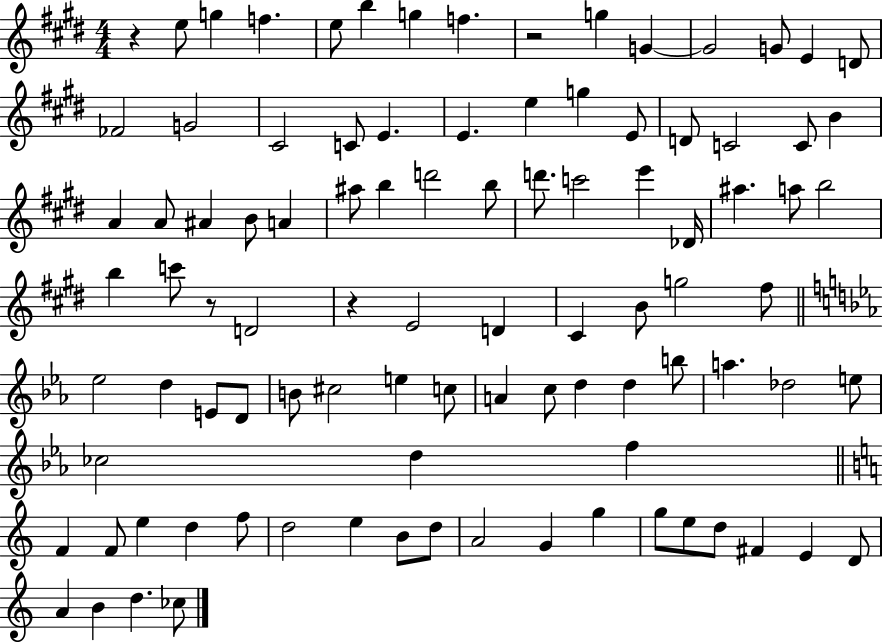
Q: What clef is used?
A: treble